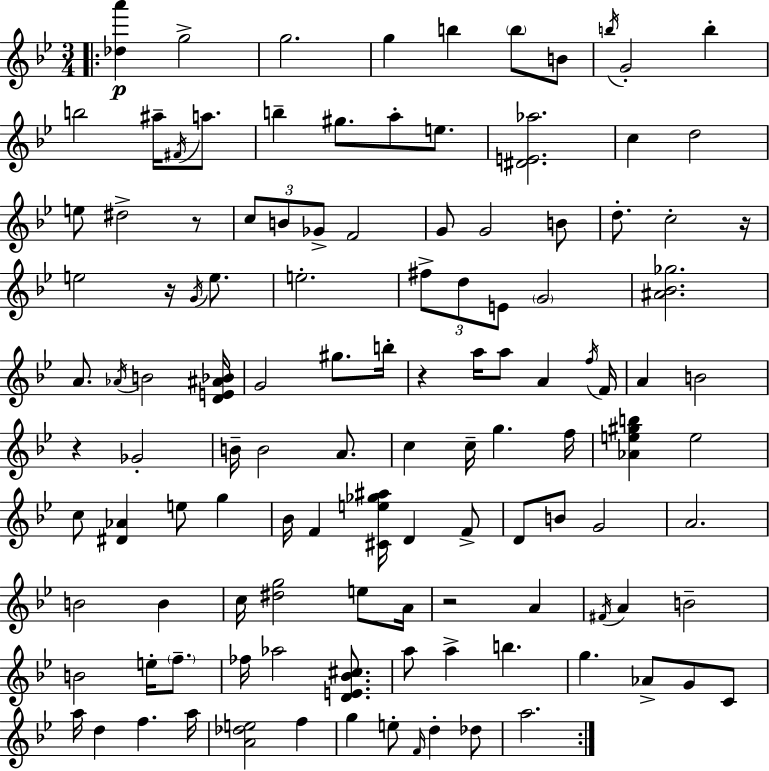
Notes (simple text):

[Db5,A6]/q G5/h G5/h. G5/q B5/q B5/e B4/e {B5/s} G4/h B5/q B5/h A#5/s {F#4/s} A5/e. B5/q G#5/e. A5/e E5/e. [D#4,E4,Ab5]/h. C5/q D5/h E5/e D#5/h R/e 3(C5/e B4/e Gb4/e) F4/h G4/e G4/h B4/e D5/e. C5/h R/s E5/h R/s {G4/s} E5/e. E5/h. 3(F#5/e D5/e E4/e) G4/h [A#4,Bb4,Gb5]/h. A4/e. {Ab4/s} B4/h [D4,E4,A#4,Bb4]/s G4/h G#5/e. B5/s R/q A5/s A5/e A4/q {F5/s} F4/s A4/q B4/h R/q Gb4/h B4/s B4/h A4/e. C5/q C5/s G5/q. F5/s [Ab4,E5,G#5,B5]/q E5/h C5/e [D#4,Ab4]/q E5/e G5/q Bb4/s F4/q [C#4,E5,Gb5,A#5]/s D4/q F4/e D4/e B4/e G4/h A4/h. B4/h B4/q C5/s [D#5,G5]/h E5/e A4/s R/h A4/q {F#4/s} A4/q B4/h B4/h E5/s F5/e. Fb5/s Ab5/h [D4,E4,Bb4,C#5]/e. A5/e A5/q B5/q. G5/q. Ab4/e G4/e C4/e A5/s D5/q F5/q. A5/s [A4,Db5,E5]/h F5/q G5/q E5/e {F4/s} D5/q Db5/e A5/h.